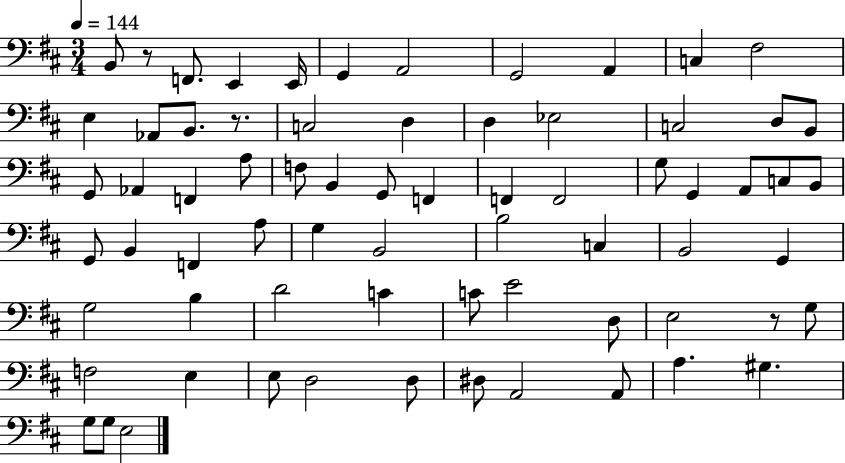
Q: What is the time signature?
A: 3/4